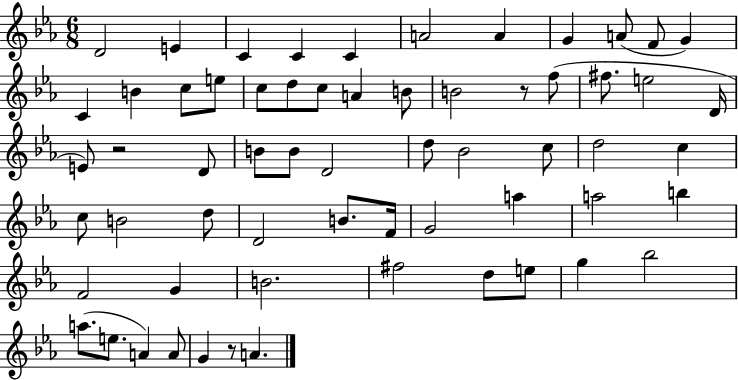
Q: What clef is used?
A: treble